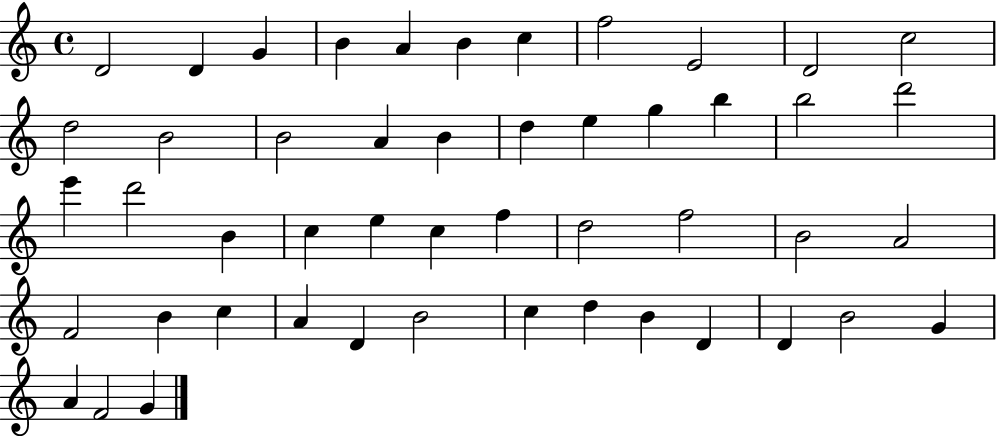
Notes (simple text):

D4/h D4/q G4/q B4/q A4/q B4/q C5/q F5/h E4/h D4/h C5/h D5/h B4/h B4/h A4/q B4/q D5/q E5/q G5/q B5/q B5/h D6/h E6/q D6/h B4/q C5/q E5/q C5/q F5/q D5/h F5/h B4/h A4/h F4/h B4/q C5/q A4/q D4/q B4/h C5/q D5/q B4/q D4/q D4/q B4/h G4/q A4/q F4/h G4/q